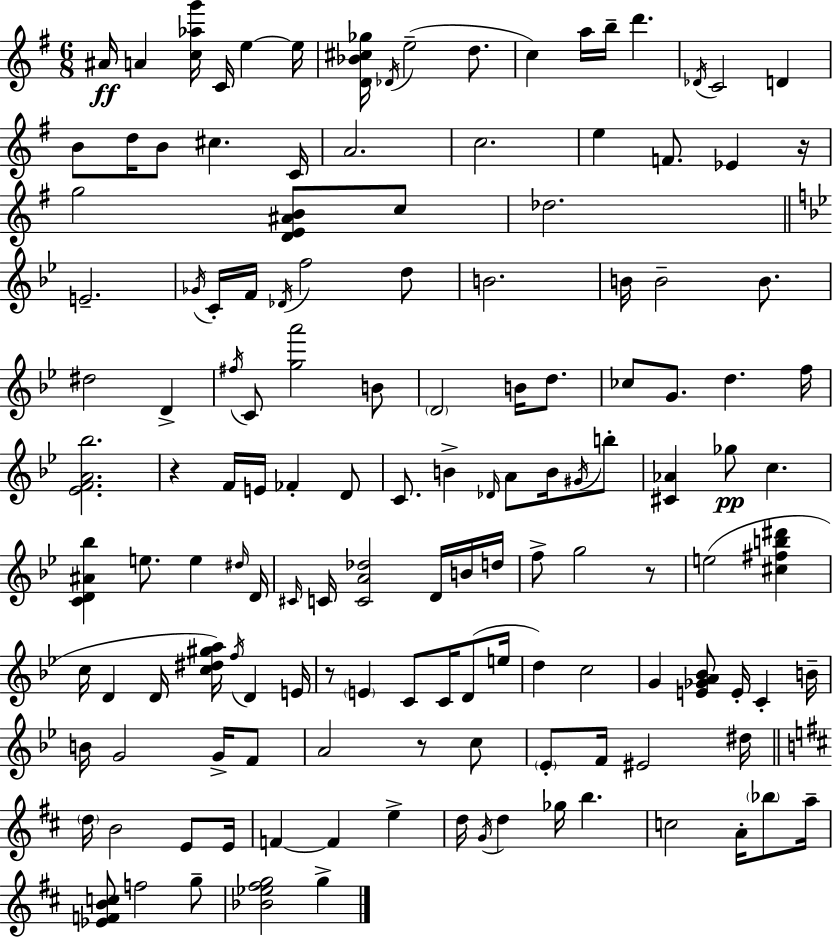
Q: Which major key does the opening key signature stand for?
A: G major